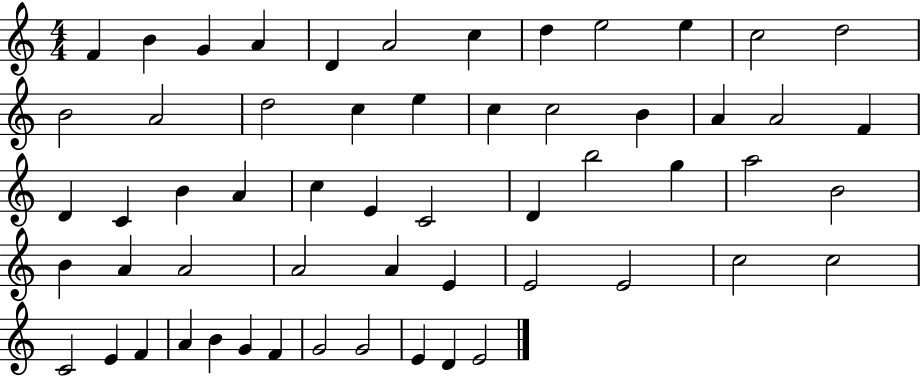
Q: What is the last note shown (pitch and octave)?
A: E4